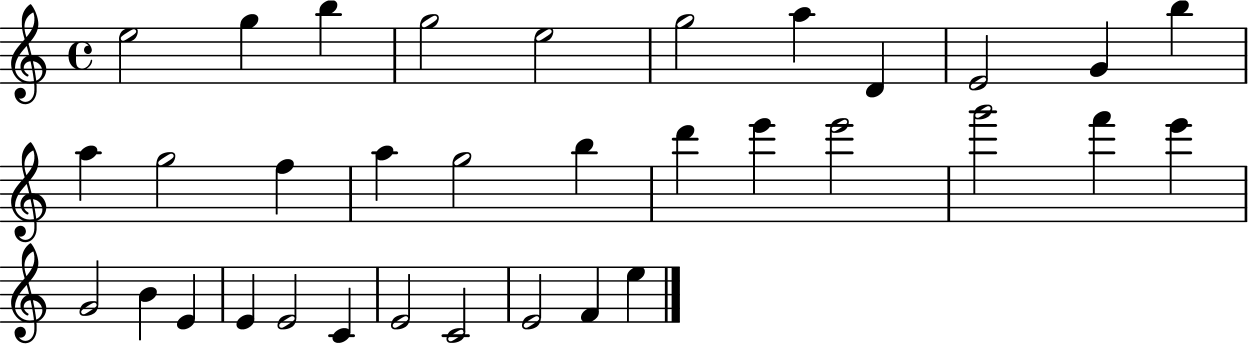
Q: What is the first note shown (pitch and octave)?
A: E5